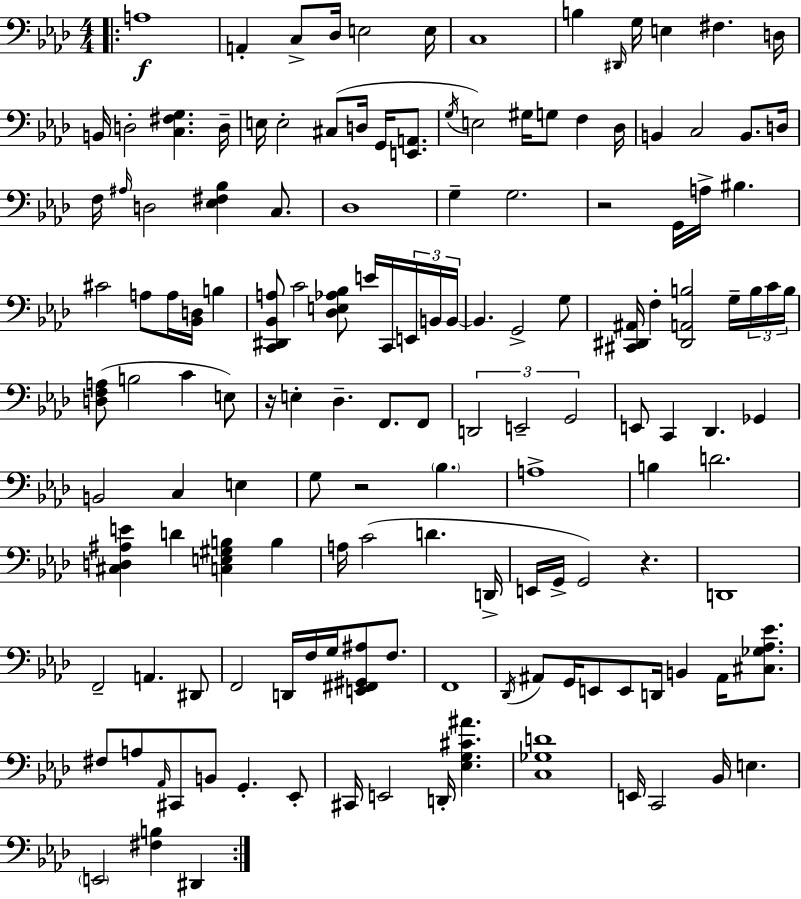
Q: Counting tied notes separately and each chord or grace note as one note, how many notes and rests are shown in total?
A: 144